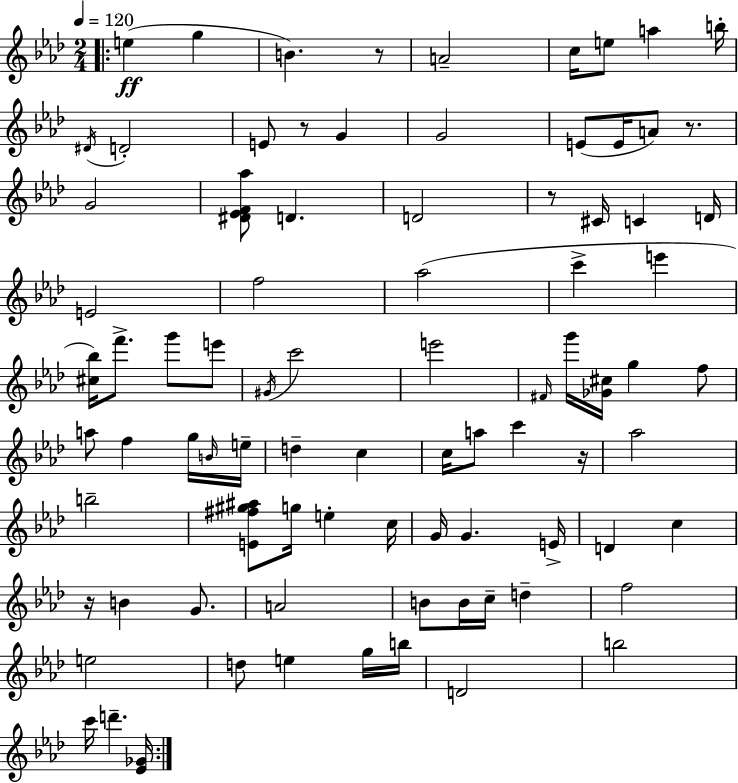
E5/q G5/q B4/q. R/e A4/h C5/s E5/e A5/q B5/s {D#4/s} D4/h E4/e R/e G4/q G4/h E4/e E4/s A4/e R/e. G4/h [D#4,Eb4,F4,Ab5]/e D4/q. D4/h R/e C#4/s C4/q D4/s E4/h F5/h Ab5/h C6/q E6/q [C#5,Bb5]/s F6/e. G6/e E6/e {G#4/s} C6/h E6/h {F#4/s} G6/s [Gb4,C#5]/s G5/q F5/e A5/e F5/q G5/s {B4/s} E5/s D5/q C5/q C5/s A5/e C6/q R/s Ab5/h B5/h [E4,F#5,G#5,A#5]/e G5/s E5/q C5/s G4/s G4/q. E4/s D4/q C5/q R/s B4/q G4/e. A4/h B4/e B4/s C5/s D5/q F5/h E5/h D5/e E5/q G5/s B5/s D4/h B5/h C6/s D6/q. [Eb4,Gb4]/s